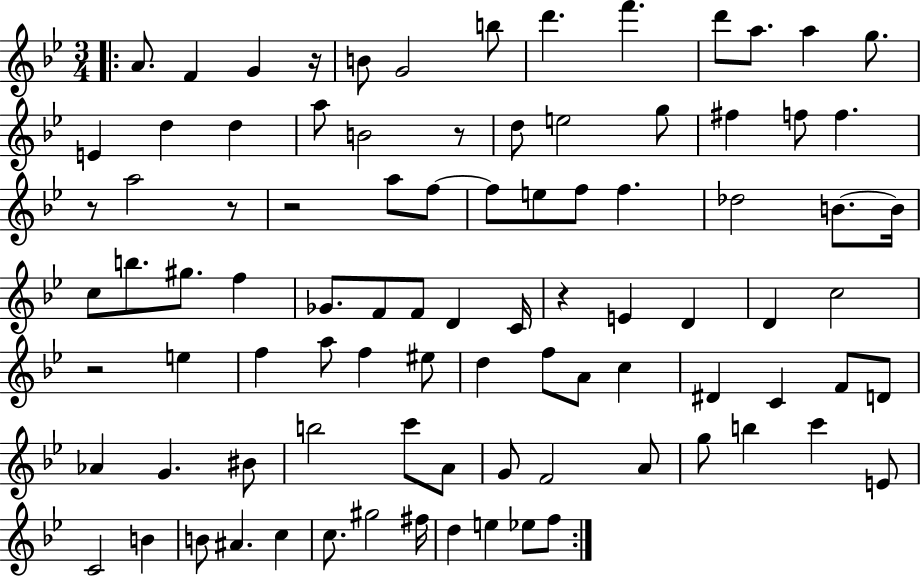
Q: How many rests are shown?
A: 7